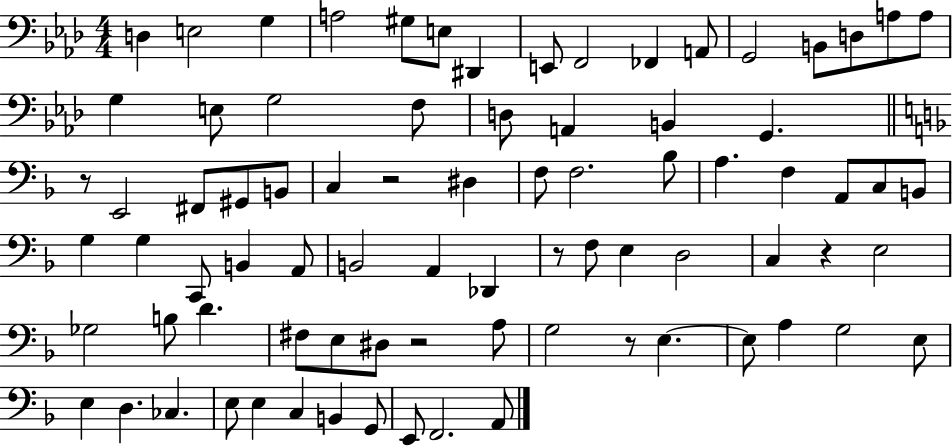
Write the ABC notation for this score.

X:1
T:
M:4/4
L:1/8
K:Ab clef=bass
=D,2 =E,4 G,2 | =A,4 ^G, =E, ^D,,2 | =E,, F,,4 _F,,2 =A,, | G,,4 =B,, =D, =A, =A, |
G,2 =E, G,4 F, | =D, =A,,2 =B,,2 G,,3 ||
K:F clef=bass
z E,,4 ^F,, ^G,, =B,, | C,2 z4 ^D,2 | F, F,6 B, | A,3 F,2 A,, C, =B,, |
G,2 G,2 C,, =B,,2 A,, | =B,,4 A,,2 _D,,2 | z F, E,2 D,4 | C,2 z2 E,4 |
_G,4 =B, D3 | ^F, E, ^D, z4 A, | G,4 z E,3- | E, A,2 G,4 E, |
E,2 D,3 _C,3 | E, E,2 C,2 =B,,2 G,, | E,, F,,6 A,, |]